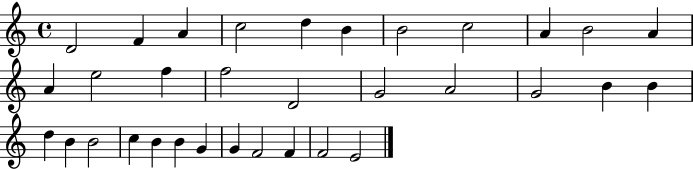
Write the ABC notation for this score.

X:1
T:
M:C
L:1/8
K:C
D4 F2 A2 | c4 d2 B2 | B4 c4 | A2 B4 A2 |
A2 e4 f2 | f4 D4 | G4 A4 | G4 B2 B2 |
d2 B2 B4 | c2 B2 B2 G2 | G2 F4 F2 | F4 E4 |]